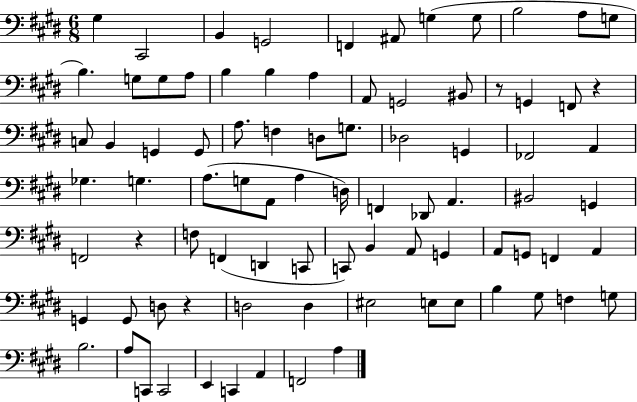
X:1
T:
M:6/8
L:1/8
K:E clef=bass
G,2 C,,4 | B,,2 =G,,4 | =F,,2 ^A,, (=G,2 =G, | B,4 A, =G, |
B,3) =G, =G, A, | B,2 B,2 A,2 | A,, =G,,4 ^B,, | z =G,,2 =F,, z2 |
=C, B,,2 =G,,2 =G,, | A,3/2 =F,2 =D, =G,3/2 | _D,4 =G,,2 | _F,,4 A,,2 |
_G,3 =G,3 | (A,3/2 =G, A,, A,2 =D,/2) | =F,,2 _D,, A,,3 | ^B,,4 =G,,2 |
=F,,4 z2 | =F, (=F,,2 =D,,2 =C,, | =C,,) B,,2 A,, =G,,2 | A,, =G,, =F,,2 A,,2 |
=G,,2 =G,, =D, z2 | =D,4 =D,2 | ^E,4 =E, =E, | B,2 G, =F,2 =G, |
B,6 | A, =C,, =C,,4 | E,,2 =C,,2 A,,2 | =F,,4 A,2 |]